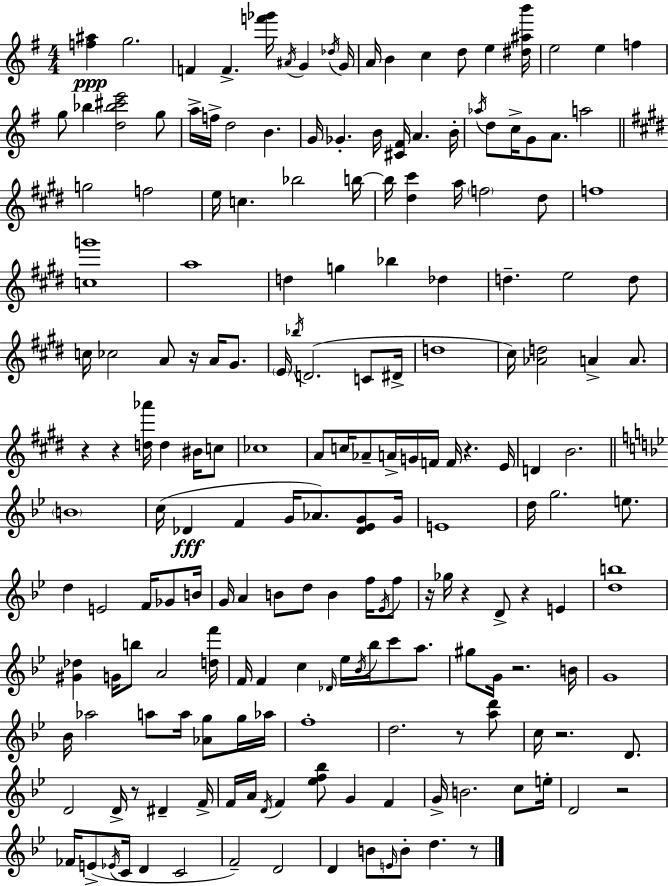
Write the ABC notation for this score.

X:1
T:
M:4/4
L:1/8
K:G
!ppp![=f^a]2 g6 | =F2 !accent!=F3 [=f'_g']/2 {/^A/2} =G2 {/_d/2} =G/2 | A/2 B2 c2 d e2 [^d^ab']/2 | e4 e2 =f2 |
g _b2 [d_b^c'e']4 g | !accent!a/2 !accent!=f/2 d4 B3 | G/2 ._G3 B/2 [^CF]/2 A3 .B/2 | {/_a/2} d !accent!c/2 G =A3/2 =a4 ||
K:E
=g4 =f4 | e/2 =c3 _b4 =b/2- | b/2 [dc']2 a/2 =f4 d | =f8 |
[=c=g']8 | a8 | =d2 =g2 _b2 _d2 | !tenuto!=d3 e4 =d |
=c/2 _c4 A z/2 A/2 G3/2 | E/2 {/_b/2} (=D6 =C !accent!^D/2 | =d8 | c/2) [_A=d]4 !accent!=A2 =A3/2 |
z2 z2 [=d_a']/2 =d2 ^B/2 =c | _c8 | A =c/2 !tenuto!_A !accent!=A/2 =G/2 =F/2 =F/2 z3 E/2 | =D2 B6 ||
K:Bb
=B8 | (c/2 !fff!_D2 F2 G/2 _A3/2) [_DEG] G/2 | =E8 | d/2 g6 =e3/2 |
d2 =E4 F/2 _G =B/2 | G/2 A2 =B d =B2 f/2 {/E/2} f | z/2 _g/2 z2 !accent!D z2 =E2 | [d=b]8 |
[^G_d]2 =G/2 =b A4 [=df']/2 | F/2 F2 c2 {_D/2} e/2 {/B/2} b/2 c' a3/2 | ^g =G/2 z6 =B/2 | G8 |
B/2 _a4 =a =a/2 [_Ag] g/2 _a/2 | .f8 | d6 z [ad'] | c/2 z6 D3/2 |
D4 !accent!D/2 z !tenuto!^D2 !accent!F/2 | F/2 A/2 {/D/2} F2 [efb] G2 F2 | !accent!G/2 =B6 c .=e/2 | D4 z4 |
_F/2 (!accent!=E {/_E/2} C/2 D2 C4 | !tenuto!F4) D4 | D2 =B {=E/2} .=B d3 z |]